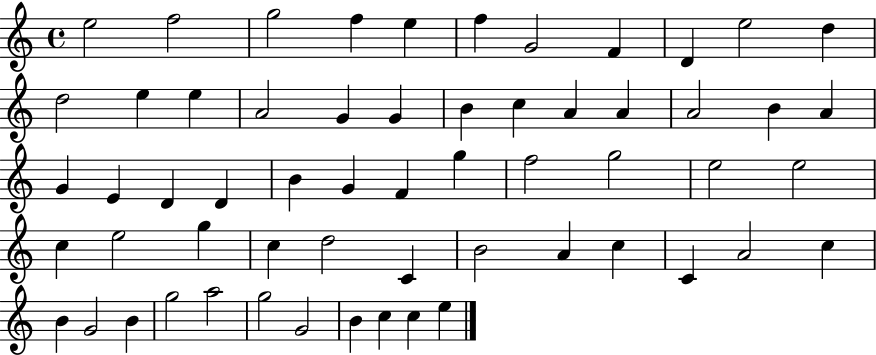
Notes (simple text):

E5/h F5/h G5/h F5/q E5/q F5/q G4/h F4/q D4/q E5/h D5/q D5/h E5/q E5/q A4/h G4/q G4/q B4/q C5/q A4/q A4/q A4/h B4/q A4/q G4/q E4/q D4/q D4/q B4/q G4/q F4/q G5/q F5/h G5/h E5/h E5/h C5/q E5/h G5/q C5/q D5/h C4/q B4/h A4/q C5/q C4/q A4/h C5/q B4/q G4/h B4/q G5/h A5/h G5/h G4/h B4/q C5/q C5/q E5/q